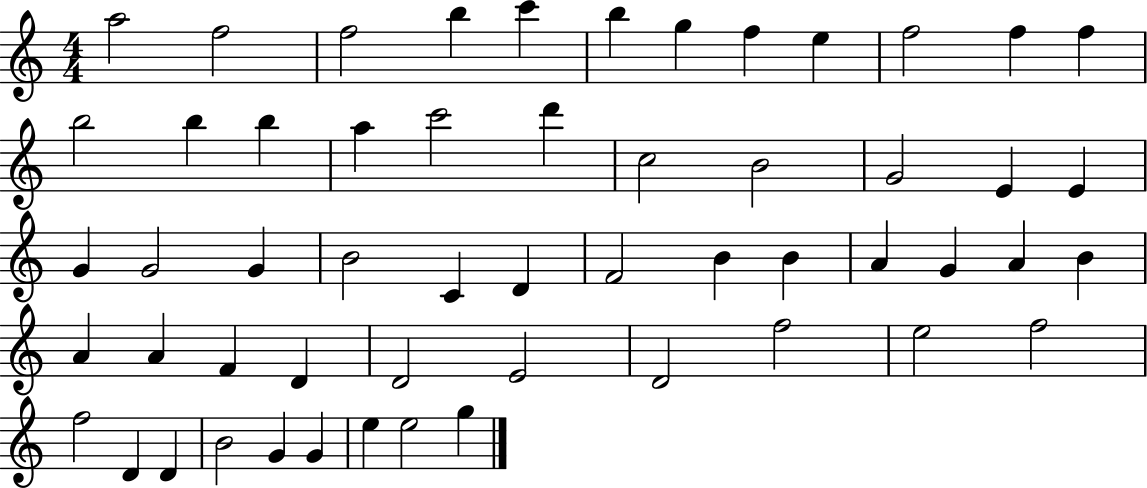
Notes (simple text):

A5/h F5/h F5/h B5/q C6/q B5/q G5/q F5/q E5/q F5/h F5/q F5/q B5/h B5/q B5/q A5/q C6/h D6/q C5/h B4/h G4/h E4/q E4/q G4/q G4/h G4/q B4/h C4/q D4/q F4/h B4/q B4/q A4/q G4/q A4/q B4/q A4/q A4/q F4/q D4/q D4/h E4/h D4/h F5/h E5/h F5/h F5/h D4/q D4/q B4/h G4/q G4/q E5/q E5/h G5/q